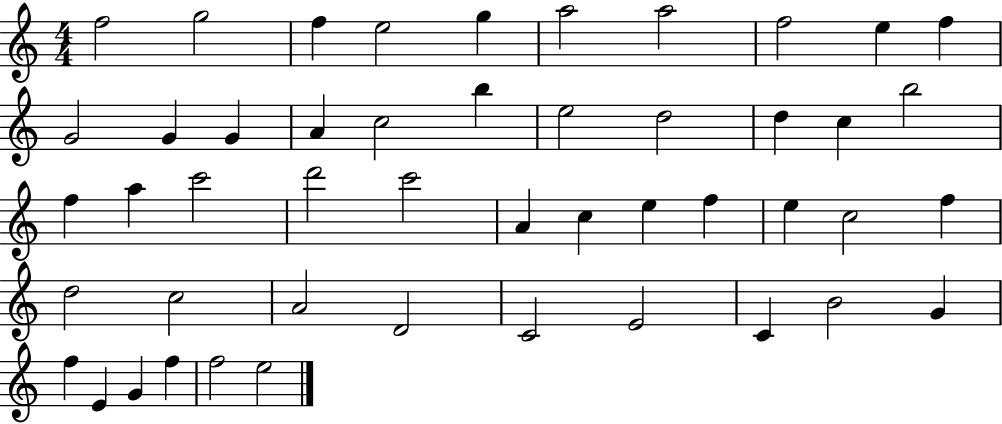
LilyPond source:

{
  \clef treble
  \numericTimeSignature
  \time 4/4
  \key c \major
  f''2 g''2 | f''4 e''2 g''4 | a''2 a''2 | f''2 e''4 f''4 | \break g'2 g'4 g'4 | a'4 c''2 b''4 | e''2 d''2 | d''4 c''4 b''2 | \break f''4 a''4 c'''2 | d'''2 c'''2 | a'4 c''4 e''4 f''4 | e''4 c''2 f''4 | \break d''2 c''2 | a'2 d'2 | c'2 e'2 | c'4 b'2 g'4 | \break f''4 e'4 g'4 f''4 | f''2 e''2 | \bar "|."
}